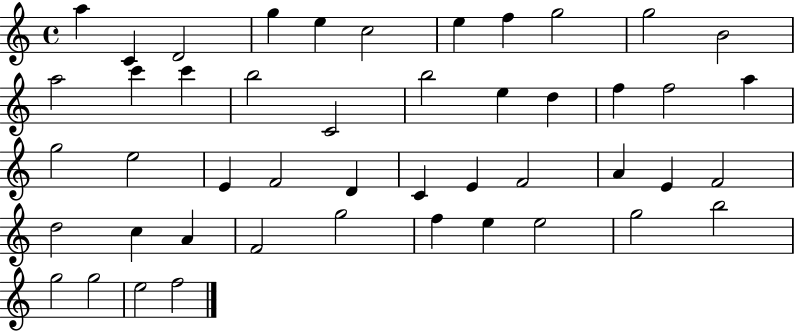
{
  \clef treble
  \time 4/4
  \defaultTimeSignature
  \key c \major
  a''4 c'4 d'2 | g''4 e''4 c''2 | e''4 f''4 g''2 | g''2 b'2 | \break a''2 c'''4 c'''4 | b''2 c'2 | b''2 e''4 d''4 | f''4 f''2 a''4 | \break g''2 e''2 | e'4 f'2 d'4 | c'4 e'4 f'2 | a'4 e'4 f'2 | \break d''2 c''4 a'4 | f'2 g''2 | f''4 e''4 e''2 | g''2 b''2 | \break g''2 g''2 | e''2 f''2 | \bar "|."
}